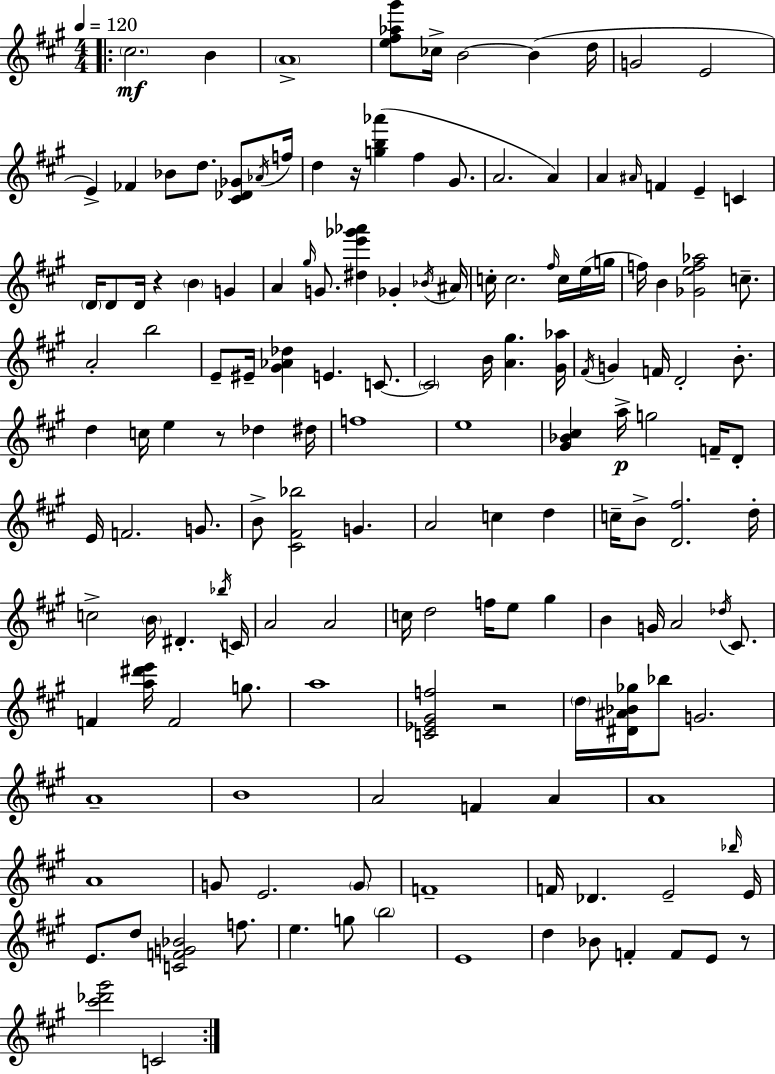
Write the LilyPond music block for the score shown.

{
  \clef treble
  \numericTimeSignature
  \time 4/4
  \key a \major
  \tempo 4 = 120
  \repeat volta 2 { \bar ".|:" \parenthesize cis''2.\mf b'4 | \parenthesize a'1-> | <e'' fis'' aes'' gis'''>8 ces''16-> b'2~ b'4( d''16 | g'2 e'2 | \break e'4->) fes'4 bes'8 d''8. <cis' des' ges'>8 \acciaccatura { aes'16 } f''16 | d''4 r16 <g'' b'' aes'''>4( fis''4 gis'8. | a'2. a'4) | a'4 \grace { ais'16 } f'4 e'4-- c'4 | \break \parenthesize d'16 d'8 d'16 r4 \parenthesize b'4 g'4 | a'4 \grace { gis''16 } g'8. <dis'' e''' ges''' aes'''>4 ges'4-. \acciaccatura { bes'16 } ais'16 | c''16-. c''2. \grace { fis''16 } c''16 e''16( g''16 | f''16) b'4 <ges' e'' f'' aes''>2 c''8.-- | \break a'2-. b''2 | e'8-- eis'16-- <gis' aes' des''>4 e'4. c'8.~ | \parenthesize c'2 b'16 <a' gis''>4. <gis' aes''>16 | \acciaccatura { fis'16 } g'4 f'16 d'2-. b'8.-. | \break d''4 c''16 e''4 r8 des''4 dis''16 | f''1 | e''1 | <gis' bes' cis''>4 a''16->\p g''2 f'16-- d'8-. | \break e'16 f'2. g'8. | b'8-> <cis' fis' bes''>2 g'4. | a'2 c''4 d''4 | c''16-- b'8-> <d' fis''>2. d''16-. | \break c''2-> \parenthesize b'16 dis'4.-. \acciaccatura { bes''16 } c'16 | a'2 a'2 | c''16 d''2 f''16 e''8 gis''4 | b'4 g'16 a'2 \acciaccatura { des''16 } cis'8. | \break f'4 <a'' dis''' e'''>16 f'2 g''8. | a''1 | <c' ees' gis' f''>2 r2 | \parenthesize d''16 <dis' ais' bes' ges''>16 bes''8 g'2. | \break a'1-- | b'1 | a'2 f'4 a'4 | a'1 | \break a'1 | g'8 e'2. \parenthesize g'8 | f'1-- | f'16 des'4. e'2-- \grace { bes''16 } e'16 | \break e'8. d''8 <c' f' g' bes'>2 f''8. | e''4. g''8 \parenthesize b''2 | e'1 | d''4 bes'8 f'4-. f'8 e'8 r8 | \break <cis''' des''' gis'''>2 c'2 | }
}